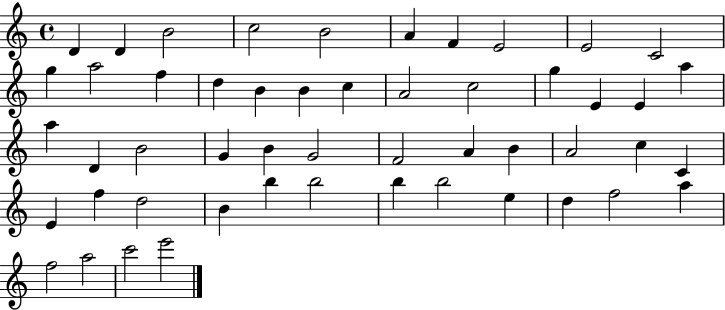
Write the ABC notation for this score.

X:1
T:
M:C
L:1/8
K:C
D2 D2 B4 | c4 B4 | A2 F2 E4 | E4 C4 |
g2 a4 f2 | d2 B2 B2 c2 | A4 c4 | g2 E2 E2 a2 |
a2 D2 B4 | G2 B2 G4 | F4 A2 B2 | A4 c2 C2 |
E2 f2 d4 | B2 b2 b4 | b2 b4 e2 | d2 f4 a2 |
f4 a4 | c'4 e'4 |]